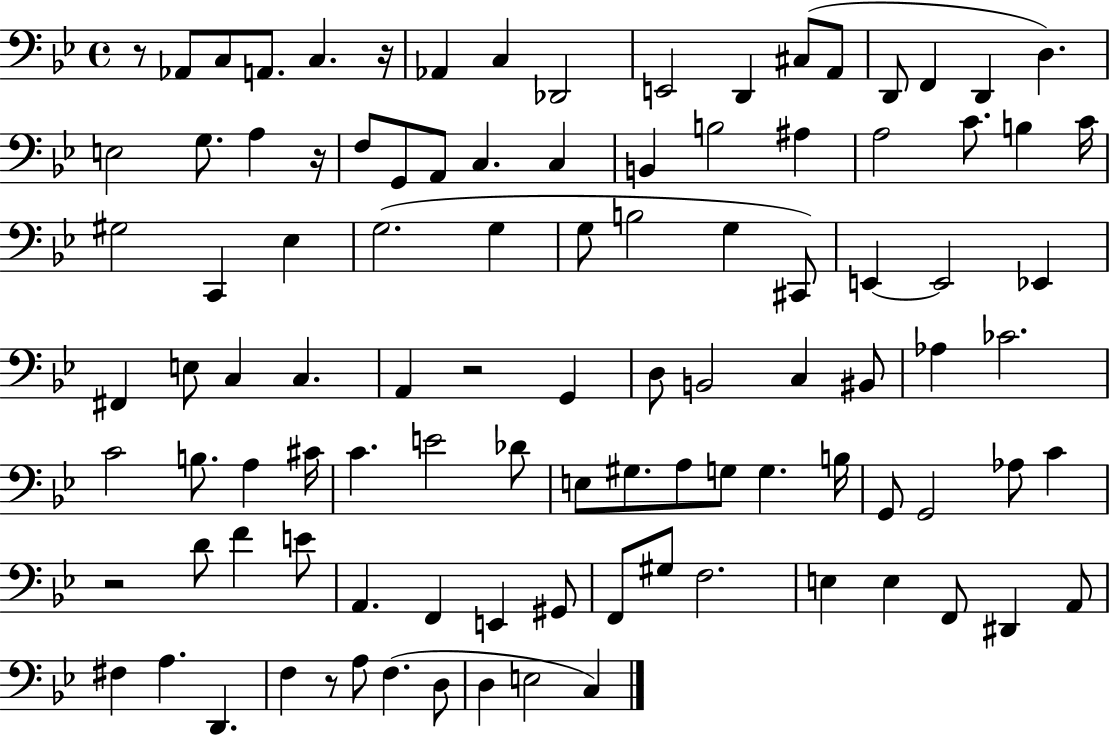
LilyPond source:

{
  \clef bass
  \time 4/4
  \defaultTimeSignature
  \key bes \major
  r8 aes,8 c8 a,8. c4. r16 | aes,4 c4 des,2 | e,2 d,4 cis8( a,8 | d,8 f,4 d,4 d4.) | \break e2 g8. a4 r16 | f8 g,8 a,8 c4. c4 | b,4 b2 ais4 | a2 c'8. b4 c'16 | \break gis2 c,4 ees4 | g2.( g4 | g8 b2 g4 cis,8) | e,4~ e,2 ees,4 | \break fis,4 e8 c4 c4. | a,4 r2 g,4 | d8 b,2 c4 bis,8 | aes4 ces'2. | \break c'2 b8. a4 cis'16 | c'4. e'2 des'8 | e8 gis8. a8 g8 g4. b16 | g,8 g,2 aes8 c'4 | \break r2 d'8 f'4 e'8 | a,4. f,4 e,4 gis,8 | f,8 gis8 f2. | e4 e4 f,8 dis,4 a,8 | \break fis4 a4. d,4. | f4 r8 a8 f4.( d8 | d4 e2 c4) | \bar "|."
}